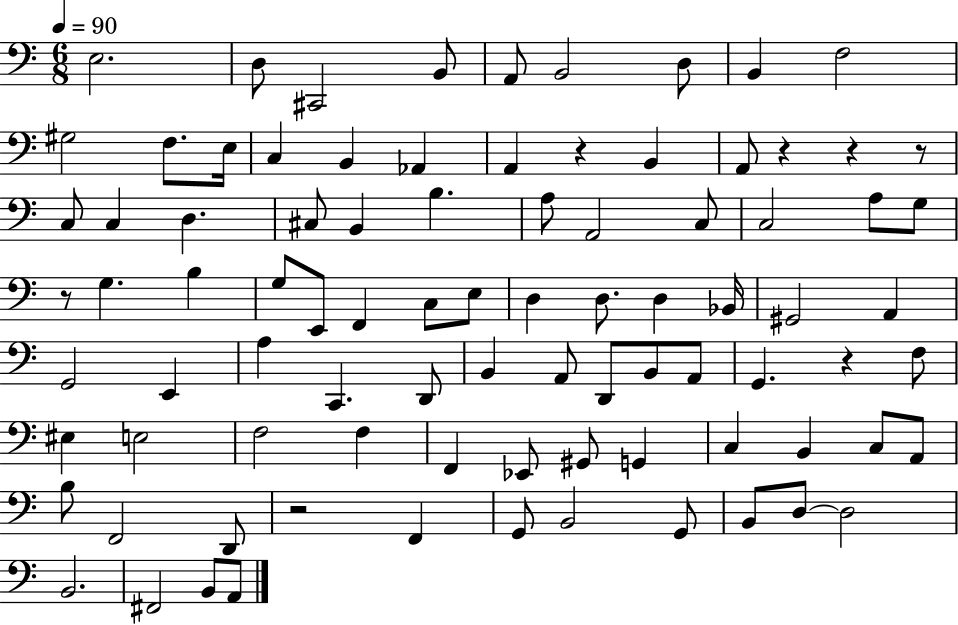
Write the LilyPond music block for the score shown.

{
  \clef bass
  \numericTimeSignature
  \time 6/8
  \key c \major
  \tempo 4 = 90
  e2. | d8 cis,2 b,8 | a,8 b,2 d8 | b,4 f2 | \break gis2 f8. e16 | c4 b,4 aes,4 | a,4 r4 b,4 | a,8 r4 r4 r8 | \break c8 c4 d4. | cis8 b,4 b4. | a8 a,2 c8 | c2 a8 g8 | \break r8 g4. b4 | g8 e,8 f,4 c8 e8 | d4 d8. d4 bes,16 | gis,2 a,4 | \break g,2 e,4 | a4 c,4. d,8 | b,4 a,8 d,8 b,8 a,8 | g,4. r4 f8 | \break eis4 e2 | f2 f4 | f,4 ees,8 gis,8 g,4 | c4 b,4 c8 a,8 | \break b8 f,2 d,8 | r2 f,4 | g,8 b,2 g,8 | b,8 d8~ d2 | \break b,2. | fis,2 b,8 a,8 | \bar "|."
}